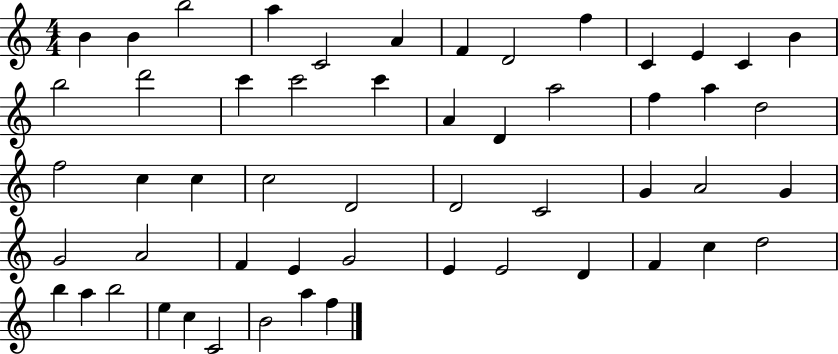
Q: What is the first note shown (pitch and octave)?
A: B4